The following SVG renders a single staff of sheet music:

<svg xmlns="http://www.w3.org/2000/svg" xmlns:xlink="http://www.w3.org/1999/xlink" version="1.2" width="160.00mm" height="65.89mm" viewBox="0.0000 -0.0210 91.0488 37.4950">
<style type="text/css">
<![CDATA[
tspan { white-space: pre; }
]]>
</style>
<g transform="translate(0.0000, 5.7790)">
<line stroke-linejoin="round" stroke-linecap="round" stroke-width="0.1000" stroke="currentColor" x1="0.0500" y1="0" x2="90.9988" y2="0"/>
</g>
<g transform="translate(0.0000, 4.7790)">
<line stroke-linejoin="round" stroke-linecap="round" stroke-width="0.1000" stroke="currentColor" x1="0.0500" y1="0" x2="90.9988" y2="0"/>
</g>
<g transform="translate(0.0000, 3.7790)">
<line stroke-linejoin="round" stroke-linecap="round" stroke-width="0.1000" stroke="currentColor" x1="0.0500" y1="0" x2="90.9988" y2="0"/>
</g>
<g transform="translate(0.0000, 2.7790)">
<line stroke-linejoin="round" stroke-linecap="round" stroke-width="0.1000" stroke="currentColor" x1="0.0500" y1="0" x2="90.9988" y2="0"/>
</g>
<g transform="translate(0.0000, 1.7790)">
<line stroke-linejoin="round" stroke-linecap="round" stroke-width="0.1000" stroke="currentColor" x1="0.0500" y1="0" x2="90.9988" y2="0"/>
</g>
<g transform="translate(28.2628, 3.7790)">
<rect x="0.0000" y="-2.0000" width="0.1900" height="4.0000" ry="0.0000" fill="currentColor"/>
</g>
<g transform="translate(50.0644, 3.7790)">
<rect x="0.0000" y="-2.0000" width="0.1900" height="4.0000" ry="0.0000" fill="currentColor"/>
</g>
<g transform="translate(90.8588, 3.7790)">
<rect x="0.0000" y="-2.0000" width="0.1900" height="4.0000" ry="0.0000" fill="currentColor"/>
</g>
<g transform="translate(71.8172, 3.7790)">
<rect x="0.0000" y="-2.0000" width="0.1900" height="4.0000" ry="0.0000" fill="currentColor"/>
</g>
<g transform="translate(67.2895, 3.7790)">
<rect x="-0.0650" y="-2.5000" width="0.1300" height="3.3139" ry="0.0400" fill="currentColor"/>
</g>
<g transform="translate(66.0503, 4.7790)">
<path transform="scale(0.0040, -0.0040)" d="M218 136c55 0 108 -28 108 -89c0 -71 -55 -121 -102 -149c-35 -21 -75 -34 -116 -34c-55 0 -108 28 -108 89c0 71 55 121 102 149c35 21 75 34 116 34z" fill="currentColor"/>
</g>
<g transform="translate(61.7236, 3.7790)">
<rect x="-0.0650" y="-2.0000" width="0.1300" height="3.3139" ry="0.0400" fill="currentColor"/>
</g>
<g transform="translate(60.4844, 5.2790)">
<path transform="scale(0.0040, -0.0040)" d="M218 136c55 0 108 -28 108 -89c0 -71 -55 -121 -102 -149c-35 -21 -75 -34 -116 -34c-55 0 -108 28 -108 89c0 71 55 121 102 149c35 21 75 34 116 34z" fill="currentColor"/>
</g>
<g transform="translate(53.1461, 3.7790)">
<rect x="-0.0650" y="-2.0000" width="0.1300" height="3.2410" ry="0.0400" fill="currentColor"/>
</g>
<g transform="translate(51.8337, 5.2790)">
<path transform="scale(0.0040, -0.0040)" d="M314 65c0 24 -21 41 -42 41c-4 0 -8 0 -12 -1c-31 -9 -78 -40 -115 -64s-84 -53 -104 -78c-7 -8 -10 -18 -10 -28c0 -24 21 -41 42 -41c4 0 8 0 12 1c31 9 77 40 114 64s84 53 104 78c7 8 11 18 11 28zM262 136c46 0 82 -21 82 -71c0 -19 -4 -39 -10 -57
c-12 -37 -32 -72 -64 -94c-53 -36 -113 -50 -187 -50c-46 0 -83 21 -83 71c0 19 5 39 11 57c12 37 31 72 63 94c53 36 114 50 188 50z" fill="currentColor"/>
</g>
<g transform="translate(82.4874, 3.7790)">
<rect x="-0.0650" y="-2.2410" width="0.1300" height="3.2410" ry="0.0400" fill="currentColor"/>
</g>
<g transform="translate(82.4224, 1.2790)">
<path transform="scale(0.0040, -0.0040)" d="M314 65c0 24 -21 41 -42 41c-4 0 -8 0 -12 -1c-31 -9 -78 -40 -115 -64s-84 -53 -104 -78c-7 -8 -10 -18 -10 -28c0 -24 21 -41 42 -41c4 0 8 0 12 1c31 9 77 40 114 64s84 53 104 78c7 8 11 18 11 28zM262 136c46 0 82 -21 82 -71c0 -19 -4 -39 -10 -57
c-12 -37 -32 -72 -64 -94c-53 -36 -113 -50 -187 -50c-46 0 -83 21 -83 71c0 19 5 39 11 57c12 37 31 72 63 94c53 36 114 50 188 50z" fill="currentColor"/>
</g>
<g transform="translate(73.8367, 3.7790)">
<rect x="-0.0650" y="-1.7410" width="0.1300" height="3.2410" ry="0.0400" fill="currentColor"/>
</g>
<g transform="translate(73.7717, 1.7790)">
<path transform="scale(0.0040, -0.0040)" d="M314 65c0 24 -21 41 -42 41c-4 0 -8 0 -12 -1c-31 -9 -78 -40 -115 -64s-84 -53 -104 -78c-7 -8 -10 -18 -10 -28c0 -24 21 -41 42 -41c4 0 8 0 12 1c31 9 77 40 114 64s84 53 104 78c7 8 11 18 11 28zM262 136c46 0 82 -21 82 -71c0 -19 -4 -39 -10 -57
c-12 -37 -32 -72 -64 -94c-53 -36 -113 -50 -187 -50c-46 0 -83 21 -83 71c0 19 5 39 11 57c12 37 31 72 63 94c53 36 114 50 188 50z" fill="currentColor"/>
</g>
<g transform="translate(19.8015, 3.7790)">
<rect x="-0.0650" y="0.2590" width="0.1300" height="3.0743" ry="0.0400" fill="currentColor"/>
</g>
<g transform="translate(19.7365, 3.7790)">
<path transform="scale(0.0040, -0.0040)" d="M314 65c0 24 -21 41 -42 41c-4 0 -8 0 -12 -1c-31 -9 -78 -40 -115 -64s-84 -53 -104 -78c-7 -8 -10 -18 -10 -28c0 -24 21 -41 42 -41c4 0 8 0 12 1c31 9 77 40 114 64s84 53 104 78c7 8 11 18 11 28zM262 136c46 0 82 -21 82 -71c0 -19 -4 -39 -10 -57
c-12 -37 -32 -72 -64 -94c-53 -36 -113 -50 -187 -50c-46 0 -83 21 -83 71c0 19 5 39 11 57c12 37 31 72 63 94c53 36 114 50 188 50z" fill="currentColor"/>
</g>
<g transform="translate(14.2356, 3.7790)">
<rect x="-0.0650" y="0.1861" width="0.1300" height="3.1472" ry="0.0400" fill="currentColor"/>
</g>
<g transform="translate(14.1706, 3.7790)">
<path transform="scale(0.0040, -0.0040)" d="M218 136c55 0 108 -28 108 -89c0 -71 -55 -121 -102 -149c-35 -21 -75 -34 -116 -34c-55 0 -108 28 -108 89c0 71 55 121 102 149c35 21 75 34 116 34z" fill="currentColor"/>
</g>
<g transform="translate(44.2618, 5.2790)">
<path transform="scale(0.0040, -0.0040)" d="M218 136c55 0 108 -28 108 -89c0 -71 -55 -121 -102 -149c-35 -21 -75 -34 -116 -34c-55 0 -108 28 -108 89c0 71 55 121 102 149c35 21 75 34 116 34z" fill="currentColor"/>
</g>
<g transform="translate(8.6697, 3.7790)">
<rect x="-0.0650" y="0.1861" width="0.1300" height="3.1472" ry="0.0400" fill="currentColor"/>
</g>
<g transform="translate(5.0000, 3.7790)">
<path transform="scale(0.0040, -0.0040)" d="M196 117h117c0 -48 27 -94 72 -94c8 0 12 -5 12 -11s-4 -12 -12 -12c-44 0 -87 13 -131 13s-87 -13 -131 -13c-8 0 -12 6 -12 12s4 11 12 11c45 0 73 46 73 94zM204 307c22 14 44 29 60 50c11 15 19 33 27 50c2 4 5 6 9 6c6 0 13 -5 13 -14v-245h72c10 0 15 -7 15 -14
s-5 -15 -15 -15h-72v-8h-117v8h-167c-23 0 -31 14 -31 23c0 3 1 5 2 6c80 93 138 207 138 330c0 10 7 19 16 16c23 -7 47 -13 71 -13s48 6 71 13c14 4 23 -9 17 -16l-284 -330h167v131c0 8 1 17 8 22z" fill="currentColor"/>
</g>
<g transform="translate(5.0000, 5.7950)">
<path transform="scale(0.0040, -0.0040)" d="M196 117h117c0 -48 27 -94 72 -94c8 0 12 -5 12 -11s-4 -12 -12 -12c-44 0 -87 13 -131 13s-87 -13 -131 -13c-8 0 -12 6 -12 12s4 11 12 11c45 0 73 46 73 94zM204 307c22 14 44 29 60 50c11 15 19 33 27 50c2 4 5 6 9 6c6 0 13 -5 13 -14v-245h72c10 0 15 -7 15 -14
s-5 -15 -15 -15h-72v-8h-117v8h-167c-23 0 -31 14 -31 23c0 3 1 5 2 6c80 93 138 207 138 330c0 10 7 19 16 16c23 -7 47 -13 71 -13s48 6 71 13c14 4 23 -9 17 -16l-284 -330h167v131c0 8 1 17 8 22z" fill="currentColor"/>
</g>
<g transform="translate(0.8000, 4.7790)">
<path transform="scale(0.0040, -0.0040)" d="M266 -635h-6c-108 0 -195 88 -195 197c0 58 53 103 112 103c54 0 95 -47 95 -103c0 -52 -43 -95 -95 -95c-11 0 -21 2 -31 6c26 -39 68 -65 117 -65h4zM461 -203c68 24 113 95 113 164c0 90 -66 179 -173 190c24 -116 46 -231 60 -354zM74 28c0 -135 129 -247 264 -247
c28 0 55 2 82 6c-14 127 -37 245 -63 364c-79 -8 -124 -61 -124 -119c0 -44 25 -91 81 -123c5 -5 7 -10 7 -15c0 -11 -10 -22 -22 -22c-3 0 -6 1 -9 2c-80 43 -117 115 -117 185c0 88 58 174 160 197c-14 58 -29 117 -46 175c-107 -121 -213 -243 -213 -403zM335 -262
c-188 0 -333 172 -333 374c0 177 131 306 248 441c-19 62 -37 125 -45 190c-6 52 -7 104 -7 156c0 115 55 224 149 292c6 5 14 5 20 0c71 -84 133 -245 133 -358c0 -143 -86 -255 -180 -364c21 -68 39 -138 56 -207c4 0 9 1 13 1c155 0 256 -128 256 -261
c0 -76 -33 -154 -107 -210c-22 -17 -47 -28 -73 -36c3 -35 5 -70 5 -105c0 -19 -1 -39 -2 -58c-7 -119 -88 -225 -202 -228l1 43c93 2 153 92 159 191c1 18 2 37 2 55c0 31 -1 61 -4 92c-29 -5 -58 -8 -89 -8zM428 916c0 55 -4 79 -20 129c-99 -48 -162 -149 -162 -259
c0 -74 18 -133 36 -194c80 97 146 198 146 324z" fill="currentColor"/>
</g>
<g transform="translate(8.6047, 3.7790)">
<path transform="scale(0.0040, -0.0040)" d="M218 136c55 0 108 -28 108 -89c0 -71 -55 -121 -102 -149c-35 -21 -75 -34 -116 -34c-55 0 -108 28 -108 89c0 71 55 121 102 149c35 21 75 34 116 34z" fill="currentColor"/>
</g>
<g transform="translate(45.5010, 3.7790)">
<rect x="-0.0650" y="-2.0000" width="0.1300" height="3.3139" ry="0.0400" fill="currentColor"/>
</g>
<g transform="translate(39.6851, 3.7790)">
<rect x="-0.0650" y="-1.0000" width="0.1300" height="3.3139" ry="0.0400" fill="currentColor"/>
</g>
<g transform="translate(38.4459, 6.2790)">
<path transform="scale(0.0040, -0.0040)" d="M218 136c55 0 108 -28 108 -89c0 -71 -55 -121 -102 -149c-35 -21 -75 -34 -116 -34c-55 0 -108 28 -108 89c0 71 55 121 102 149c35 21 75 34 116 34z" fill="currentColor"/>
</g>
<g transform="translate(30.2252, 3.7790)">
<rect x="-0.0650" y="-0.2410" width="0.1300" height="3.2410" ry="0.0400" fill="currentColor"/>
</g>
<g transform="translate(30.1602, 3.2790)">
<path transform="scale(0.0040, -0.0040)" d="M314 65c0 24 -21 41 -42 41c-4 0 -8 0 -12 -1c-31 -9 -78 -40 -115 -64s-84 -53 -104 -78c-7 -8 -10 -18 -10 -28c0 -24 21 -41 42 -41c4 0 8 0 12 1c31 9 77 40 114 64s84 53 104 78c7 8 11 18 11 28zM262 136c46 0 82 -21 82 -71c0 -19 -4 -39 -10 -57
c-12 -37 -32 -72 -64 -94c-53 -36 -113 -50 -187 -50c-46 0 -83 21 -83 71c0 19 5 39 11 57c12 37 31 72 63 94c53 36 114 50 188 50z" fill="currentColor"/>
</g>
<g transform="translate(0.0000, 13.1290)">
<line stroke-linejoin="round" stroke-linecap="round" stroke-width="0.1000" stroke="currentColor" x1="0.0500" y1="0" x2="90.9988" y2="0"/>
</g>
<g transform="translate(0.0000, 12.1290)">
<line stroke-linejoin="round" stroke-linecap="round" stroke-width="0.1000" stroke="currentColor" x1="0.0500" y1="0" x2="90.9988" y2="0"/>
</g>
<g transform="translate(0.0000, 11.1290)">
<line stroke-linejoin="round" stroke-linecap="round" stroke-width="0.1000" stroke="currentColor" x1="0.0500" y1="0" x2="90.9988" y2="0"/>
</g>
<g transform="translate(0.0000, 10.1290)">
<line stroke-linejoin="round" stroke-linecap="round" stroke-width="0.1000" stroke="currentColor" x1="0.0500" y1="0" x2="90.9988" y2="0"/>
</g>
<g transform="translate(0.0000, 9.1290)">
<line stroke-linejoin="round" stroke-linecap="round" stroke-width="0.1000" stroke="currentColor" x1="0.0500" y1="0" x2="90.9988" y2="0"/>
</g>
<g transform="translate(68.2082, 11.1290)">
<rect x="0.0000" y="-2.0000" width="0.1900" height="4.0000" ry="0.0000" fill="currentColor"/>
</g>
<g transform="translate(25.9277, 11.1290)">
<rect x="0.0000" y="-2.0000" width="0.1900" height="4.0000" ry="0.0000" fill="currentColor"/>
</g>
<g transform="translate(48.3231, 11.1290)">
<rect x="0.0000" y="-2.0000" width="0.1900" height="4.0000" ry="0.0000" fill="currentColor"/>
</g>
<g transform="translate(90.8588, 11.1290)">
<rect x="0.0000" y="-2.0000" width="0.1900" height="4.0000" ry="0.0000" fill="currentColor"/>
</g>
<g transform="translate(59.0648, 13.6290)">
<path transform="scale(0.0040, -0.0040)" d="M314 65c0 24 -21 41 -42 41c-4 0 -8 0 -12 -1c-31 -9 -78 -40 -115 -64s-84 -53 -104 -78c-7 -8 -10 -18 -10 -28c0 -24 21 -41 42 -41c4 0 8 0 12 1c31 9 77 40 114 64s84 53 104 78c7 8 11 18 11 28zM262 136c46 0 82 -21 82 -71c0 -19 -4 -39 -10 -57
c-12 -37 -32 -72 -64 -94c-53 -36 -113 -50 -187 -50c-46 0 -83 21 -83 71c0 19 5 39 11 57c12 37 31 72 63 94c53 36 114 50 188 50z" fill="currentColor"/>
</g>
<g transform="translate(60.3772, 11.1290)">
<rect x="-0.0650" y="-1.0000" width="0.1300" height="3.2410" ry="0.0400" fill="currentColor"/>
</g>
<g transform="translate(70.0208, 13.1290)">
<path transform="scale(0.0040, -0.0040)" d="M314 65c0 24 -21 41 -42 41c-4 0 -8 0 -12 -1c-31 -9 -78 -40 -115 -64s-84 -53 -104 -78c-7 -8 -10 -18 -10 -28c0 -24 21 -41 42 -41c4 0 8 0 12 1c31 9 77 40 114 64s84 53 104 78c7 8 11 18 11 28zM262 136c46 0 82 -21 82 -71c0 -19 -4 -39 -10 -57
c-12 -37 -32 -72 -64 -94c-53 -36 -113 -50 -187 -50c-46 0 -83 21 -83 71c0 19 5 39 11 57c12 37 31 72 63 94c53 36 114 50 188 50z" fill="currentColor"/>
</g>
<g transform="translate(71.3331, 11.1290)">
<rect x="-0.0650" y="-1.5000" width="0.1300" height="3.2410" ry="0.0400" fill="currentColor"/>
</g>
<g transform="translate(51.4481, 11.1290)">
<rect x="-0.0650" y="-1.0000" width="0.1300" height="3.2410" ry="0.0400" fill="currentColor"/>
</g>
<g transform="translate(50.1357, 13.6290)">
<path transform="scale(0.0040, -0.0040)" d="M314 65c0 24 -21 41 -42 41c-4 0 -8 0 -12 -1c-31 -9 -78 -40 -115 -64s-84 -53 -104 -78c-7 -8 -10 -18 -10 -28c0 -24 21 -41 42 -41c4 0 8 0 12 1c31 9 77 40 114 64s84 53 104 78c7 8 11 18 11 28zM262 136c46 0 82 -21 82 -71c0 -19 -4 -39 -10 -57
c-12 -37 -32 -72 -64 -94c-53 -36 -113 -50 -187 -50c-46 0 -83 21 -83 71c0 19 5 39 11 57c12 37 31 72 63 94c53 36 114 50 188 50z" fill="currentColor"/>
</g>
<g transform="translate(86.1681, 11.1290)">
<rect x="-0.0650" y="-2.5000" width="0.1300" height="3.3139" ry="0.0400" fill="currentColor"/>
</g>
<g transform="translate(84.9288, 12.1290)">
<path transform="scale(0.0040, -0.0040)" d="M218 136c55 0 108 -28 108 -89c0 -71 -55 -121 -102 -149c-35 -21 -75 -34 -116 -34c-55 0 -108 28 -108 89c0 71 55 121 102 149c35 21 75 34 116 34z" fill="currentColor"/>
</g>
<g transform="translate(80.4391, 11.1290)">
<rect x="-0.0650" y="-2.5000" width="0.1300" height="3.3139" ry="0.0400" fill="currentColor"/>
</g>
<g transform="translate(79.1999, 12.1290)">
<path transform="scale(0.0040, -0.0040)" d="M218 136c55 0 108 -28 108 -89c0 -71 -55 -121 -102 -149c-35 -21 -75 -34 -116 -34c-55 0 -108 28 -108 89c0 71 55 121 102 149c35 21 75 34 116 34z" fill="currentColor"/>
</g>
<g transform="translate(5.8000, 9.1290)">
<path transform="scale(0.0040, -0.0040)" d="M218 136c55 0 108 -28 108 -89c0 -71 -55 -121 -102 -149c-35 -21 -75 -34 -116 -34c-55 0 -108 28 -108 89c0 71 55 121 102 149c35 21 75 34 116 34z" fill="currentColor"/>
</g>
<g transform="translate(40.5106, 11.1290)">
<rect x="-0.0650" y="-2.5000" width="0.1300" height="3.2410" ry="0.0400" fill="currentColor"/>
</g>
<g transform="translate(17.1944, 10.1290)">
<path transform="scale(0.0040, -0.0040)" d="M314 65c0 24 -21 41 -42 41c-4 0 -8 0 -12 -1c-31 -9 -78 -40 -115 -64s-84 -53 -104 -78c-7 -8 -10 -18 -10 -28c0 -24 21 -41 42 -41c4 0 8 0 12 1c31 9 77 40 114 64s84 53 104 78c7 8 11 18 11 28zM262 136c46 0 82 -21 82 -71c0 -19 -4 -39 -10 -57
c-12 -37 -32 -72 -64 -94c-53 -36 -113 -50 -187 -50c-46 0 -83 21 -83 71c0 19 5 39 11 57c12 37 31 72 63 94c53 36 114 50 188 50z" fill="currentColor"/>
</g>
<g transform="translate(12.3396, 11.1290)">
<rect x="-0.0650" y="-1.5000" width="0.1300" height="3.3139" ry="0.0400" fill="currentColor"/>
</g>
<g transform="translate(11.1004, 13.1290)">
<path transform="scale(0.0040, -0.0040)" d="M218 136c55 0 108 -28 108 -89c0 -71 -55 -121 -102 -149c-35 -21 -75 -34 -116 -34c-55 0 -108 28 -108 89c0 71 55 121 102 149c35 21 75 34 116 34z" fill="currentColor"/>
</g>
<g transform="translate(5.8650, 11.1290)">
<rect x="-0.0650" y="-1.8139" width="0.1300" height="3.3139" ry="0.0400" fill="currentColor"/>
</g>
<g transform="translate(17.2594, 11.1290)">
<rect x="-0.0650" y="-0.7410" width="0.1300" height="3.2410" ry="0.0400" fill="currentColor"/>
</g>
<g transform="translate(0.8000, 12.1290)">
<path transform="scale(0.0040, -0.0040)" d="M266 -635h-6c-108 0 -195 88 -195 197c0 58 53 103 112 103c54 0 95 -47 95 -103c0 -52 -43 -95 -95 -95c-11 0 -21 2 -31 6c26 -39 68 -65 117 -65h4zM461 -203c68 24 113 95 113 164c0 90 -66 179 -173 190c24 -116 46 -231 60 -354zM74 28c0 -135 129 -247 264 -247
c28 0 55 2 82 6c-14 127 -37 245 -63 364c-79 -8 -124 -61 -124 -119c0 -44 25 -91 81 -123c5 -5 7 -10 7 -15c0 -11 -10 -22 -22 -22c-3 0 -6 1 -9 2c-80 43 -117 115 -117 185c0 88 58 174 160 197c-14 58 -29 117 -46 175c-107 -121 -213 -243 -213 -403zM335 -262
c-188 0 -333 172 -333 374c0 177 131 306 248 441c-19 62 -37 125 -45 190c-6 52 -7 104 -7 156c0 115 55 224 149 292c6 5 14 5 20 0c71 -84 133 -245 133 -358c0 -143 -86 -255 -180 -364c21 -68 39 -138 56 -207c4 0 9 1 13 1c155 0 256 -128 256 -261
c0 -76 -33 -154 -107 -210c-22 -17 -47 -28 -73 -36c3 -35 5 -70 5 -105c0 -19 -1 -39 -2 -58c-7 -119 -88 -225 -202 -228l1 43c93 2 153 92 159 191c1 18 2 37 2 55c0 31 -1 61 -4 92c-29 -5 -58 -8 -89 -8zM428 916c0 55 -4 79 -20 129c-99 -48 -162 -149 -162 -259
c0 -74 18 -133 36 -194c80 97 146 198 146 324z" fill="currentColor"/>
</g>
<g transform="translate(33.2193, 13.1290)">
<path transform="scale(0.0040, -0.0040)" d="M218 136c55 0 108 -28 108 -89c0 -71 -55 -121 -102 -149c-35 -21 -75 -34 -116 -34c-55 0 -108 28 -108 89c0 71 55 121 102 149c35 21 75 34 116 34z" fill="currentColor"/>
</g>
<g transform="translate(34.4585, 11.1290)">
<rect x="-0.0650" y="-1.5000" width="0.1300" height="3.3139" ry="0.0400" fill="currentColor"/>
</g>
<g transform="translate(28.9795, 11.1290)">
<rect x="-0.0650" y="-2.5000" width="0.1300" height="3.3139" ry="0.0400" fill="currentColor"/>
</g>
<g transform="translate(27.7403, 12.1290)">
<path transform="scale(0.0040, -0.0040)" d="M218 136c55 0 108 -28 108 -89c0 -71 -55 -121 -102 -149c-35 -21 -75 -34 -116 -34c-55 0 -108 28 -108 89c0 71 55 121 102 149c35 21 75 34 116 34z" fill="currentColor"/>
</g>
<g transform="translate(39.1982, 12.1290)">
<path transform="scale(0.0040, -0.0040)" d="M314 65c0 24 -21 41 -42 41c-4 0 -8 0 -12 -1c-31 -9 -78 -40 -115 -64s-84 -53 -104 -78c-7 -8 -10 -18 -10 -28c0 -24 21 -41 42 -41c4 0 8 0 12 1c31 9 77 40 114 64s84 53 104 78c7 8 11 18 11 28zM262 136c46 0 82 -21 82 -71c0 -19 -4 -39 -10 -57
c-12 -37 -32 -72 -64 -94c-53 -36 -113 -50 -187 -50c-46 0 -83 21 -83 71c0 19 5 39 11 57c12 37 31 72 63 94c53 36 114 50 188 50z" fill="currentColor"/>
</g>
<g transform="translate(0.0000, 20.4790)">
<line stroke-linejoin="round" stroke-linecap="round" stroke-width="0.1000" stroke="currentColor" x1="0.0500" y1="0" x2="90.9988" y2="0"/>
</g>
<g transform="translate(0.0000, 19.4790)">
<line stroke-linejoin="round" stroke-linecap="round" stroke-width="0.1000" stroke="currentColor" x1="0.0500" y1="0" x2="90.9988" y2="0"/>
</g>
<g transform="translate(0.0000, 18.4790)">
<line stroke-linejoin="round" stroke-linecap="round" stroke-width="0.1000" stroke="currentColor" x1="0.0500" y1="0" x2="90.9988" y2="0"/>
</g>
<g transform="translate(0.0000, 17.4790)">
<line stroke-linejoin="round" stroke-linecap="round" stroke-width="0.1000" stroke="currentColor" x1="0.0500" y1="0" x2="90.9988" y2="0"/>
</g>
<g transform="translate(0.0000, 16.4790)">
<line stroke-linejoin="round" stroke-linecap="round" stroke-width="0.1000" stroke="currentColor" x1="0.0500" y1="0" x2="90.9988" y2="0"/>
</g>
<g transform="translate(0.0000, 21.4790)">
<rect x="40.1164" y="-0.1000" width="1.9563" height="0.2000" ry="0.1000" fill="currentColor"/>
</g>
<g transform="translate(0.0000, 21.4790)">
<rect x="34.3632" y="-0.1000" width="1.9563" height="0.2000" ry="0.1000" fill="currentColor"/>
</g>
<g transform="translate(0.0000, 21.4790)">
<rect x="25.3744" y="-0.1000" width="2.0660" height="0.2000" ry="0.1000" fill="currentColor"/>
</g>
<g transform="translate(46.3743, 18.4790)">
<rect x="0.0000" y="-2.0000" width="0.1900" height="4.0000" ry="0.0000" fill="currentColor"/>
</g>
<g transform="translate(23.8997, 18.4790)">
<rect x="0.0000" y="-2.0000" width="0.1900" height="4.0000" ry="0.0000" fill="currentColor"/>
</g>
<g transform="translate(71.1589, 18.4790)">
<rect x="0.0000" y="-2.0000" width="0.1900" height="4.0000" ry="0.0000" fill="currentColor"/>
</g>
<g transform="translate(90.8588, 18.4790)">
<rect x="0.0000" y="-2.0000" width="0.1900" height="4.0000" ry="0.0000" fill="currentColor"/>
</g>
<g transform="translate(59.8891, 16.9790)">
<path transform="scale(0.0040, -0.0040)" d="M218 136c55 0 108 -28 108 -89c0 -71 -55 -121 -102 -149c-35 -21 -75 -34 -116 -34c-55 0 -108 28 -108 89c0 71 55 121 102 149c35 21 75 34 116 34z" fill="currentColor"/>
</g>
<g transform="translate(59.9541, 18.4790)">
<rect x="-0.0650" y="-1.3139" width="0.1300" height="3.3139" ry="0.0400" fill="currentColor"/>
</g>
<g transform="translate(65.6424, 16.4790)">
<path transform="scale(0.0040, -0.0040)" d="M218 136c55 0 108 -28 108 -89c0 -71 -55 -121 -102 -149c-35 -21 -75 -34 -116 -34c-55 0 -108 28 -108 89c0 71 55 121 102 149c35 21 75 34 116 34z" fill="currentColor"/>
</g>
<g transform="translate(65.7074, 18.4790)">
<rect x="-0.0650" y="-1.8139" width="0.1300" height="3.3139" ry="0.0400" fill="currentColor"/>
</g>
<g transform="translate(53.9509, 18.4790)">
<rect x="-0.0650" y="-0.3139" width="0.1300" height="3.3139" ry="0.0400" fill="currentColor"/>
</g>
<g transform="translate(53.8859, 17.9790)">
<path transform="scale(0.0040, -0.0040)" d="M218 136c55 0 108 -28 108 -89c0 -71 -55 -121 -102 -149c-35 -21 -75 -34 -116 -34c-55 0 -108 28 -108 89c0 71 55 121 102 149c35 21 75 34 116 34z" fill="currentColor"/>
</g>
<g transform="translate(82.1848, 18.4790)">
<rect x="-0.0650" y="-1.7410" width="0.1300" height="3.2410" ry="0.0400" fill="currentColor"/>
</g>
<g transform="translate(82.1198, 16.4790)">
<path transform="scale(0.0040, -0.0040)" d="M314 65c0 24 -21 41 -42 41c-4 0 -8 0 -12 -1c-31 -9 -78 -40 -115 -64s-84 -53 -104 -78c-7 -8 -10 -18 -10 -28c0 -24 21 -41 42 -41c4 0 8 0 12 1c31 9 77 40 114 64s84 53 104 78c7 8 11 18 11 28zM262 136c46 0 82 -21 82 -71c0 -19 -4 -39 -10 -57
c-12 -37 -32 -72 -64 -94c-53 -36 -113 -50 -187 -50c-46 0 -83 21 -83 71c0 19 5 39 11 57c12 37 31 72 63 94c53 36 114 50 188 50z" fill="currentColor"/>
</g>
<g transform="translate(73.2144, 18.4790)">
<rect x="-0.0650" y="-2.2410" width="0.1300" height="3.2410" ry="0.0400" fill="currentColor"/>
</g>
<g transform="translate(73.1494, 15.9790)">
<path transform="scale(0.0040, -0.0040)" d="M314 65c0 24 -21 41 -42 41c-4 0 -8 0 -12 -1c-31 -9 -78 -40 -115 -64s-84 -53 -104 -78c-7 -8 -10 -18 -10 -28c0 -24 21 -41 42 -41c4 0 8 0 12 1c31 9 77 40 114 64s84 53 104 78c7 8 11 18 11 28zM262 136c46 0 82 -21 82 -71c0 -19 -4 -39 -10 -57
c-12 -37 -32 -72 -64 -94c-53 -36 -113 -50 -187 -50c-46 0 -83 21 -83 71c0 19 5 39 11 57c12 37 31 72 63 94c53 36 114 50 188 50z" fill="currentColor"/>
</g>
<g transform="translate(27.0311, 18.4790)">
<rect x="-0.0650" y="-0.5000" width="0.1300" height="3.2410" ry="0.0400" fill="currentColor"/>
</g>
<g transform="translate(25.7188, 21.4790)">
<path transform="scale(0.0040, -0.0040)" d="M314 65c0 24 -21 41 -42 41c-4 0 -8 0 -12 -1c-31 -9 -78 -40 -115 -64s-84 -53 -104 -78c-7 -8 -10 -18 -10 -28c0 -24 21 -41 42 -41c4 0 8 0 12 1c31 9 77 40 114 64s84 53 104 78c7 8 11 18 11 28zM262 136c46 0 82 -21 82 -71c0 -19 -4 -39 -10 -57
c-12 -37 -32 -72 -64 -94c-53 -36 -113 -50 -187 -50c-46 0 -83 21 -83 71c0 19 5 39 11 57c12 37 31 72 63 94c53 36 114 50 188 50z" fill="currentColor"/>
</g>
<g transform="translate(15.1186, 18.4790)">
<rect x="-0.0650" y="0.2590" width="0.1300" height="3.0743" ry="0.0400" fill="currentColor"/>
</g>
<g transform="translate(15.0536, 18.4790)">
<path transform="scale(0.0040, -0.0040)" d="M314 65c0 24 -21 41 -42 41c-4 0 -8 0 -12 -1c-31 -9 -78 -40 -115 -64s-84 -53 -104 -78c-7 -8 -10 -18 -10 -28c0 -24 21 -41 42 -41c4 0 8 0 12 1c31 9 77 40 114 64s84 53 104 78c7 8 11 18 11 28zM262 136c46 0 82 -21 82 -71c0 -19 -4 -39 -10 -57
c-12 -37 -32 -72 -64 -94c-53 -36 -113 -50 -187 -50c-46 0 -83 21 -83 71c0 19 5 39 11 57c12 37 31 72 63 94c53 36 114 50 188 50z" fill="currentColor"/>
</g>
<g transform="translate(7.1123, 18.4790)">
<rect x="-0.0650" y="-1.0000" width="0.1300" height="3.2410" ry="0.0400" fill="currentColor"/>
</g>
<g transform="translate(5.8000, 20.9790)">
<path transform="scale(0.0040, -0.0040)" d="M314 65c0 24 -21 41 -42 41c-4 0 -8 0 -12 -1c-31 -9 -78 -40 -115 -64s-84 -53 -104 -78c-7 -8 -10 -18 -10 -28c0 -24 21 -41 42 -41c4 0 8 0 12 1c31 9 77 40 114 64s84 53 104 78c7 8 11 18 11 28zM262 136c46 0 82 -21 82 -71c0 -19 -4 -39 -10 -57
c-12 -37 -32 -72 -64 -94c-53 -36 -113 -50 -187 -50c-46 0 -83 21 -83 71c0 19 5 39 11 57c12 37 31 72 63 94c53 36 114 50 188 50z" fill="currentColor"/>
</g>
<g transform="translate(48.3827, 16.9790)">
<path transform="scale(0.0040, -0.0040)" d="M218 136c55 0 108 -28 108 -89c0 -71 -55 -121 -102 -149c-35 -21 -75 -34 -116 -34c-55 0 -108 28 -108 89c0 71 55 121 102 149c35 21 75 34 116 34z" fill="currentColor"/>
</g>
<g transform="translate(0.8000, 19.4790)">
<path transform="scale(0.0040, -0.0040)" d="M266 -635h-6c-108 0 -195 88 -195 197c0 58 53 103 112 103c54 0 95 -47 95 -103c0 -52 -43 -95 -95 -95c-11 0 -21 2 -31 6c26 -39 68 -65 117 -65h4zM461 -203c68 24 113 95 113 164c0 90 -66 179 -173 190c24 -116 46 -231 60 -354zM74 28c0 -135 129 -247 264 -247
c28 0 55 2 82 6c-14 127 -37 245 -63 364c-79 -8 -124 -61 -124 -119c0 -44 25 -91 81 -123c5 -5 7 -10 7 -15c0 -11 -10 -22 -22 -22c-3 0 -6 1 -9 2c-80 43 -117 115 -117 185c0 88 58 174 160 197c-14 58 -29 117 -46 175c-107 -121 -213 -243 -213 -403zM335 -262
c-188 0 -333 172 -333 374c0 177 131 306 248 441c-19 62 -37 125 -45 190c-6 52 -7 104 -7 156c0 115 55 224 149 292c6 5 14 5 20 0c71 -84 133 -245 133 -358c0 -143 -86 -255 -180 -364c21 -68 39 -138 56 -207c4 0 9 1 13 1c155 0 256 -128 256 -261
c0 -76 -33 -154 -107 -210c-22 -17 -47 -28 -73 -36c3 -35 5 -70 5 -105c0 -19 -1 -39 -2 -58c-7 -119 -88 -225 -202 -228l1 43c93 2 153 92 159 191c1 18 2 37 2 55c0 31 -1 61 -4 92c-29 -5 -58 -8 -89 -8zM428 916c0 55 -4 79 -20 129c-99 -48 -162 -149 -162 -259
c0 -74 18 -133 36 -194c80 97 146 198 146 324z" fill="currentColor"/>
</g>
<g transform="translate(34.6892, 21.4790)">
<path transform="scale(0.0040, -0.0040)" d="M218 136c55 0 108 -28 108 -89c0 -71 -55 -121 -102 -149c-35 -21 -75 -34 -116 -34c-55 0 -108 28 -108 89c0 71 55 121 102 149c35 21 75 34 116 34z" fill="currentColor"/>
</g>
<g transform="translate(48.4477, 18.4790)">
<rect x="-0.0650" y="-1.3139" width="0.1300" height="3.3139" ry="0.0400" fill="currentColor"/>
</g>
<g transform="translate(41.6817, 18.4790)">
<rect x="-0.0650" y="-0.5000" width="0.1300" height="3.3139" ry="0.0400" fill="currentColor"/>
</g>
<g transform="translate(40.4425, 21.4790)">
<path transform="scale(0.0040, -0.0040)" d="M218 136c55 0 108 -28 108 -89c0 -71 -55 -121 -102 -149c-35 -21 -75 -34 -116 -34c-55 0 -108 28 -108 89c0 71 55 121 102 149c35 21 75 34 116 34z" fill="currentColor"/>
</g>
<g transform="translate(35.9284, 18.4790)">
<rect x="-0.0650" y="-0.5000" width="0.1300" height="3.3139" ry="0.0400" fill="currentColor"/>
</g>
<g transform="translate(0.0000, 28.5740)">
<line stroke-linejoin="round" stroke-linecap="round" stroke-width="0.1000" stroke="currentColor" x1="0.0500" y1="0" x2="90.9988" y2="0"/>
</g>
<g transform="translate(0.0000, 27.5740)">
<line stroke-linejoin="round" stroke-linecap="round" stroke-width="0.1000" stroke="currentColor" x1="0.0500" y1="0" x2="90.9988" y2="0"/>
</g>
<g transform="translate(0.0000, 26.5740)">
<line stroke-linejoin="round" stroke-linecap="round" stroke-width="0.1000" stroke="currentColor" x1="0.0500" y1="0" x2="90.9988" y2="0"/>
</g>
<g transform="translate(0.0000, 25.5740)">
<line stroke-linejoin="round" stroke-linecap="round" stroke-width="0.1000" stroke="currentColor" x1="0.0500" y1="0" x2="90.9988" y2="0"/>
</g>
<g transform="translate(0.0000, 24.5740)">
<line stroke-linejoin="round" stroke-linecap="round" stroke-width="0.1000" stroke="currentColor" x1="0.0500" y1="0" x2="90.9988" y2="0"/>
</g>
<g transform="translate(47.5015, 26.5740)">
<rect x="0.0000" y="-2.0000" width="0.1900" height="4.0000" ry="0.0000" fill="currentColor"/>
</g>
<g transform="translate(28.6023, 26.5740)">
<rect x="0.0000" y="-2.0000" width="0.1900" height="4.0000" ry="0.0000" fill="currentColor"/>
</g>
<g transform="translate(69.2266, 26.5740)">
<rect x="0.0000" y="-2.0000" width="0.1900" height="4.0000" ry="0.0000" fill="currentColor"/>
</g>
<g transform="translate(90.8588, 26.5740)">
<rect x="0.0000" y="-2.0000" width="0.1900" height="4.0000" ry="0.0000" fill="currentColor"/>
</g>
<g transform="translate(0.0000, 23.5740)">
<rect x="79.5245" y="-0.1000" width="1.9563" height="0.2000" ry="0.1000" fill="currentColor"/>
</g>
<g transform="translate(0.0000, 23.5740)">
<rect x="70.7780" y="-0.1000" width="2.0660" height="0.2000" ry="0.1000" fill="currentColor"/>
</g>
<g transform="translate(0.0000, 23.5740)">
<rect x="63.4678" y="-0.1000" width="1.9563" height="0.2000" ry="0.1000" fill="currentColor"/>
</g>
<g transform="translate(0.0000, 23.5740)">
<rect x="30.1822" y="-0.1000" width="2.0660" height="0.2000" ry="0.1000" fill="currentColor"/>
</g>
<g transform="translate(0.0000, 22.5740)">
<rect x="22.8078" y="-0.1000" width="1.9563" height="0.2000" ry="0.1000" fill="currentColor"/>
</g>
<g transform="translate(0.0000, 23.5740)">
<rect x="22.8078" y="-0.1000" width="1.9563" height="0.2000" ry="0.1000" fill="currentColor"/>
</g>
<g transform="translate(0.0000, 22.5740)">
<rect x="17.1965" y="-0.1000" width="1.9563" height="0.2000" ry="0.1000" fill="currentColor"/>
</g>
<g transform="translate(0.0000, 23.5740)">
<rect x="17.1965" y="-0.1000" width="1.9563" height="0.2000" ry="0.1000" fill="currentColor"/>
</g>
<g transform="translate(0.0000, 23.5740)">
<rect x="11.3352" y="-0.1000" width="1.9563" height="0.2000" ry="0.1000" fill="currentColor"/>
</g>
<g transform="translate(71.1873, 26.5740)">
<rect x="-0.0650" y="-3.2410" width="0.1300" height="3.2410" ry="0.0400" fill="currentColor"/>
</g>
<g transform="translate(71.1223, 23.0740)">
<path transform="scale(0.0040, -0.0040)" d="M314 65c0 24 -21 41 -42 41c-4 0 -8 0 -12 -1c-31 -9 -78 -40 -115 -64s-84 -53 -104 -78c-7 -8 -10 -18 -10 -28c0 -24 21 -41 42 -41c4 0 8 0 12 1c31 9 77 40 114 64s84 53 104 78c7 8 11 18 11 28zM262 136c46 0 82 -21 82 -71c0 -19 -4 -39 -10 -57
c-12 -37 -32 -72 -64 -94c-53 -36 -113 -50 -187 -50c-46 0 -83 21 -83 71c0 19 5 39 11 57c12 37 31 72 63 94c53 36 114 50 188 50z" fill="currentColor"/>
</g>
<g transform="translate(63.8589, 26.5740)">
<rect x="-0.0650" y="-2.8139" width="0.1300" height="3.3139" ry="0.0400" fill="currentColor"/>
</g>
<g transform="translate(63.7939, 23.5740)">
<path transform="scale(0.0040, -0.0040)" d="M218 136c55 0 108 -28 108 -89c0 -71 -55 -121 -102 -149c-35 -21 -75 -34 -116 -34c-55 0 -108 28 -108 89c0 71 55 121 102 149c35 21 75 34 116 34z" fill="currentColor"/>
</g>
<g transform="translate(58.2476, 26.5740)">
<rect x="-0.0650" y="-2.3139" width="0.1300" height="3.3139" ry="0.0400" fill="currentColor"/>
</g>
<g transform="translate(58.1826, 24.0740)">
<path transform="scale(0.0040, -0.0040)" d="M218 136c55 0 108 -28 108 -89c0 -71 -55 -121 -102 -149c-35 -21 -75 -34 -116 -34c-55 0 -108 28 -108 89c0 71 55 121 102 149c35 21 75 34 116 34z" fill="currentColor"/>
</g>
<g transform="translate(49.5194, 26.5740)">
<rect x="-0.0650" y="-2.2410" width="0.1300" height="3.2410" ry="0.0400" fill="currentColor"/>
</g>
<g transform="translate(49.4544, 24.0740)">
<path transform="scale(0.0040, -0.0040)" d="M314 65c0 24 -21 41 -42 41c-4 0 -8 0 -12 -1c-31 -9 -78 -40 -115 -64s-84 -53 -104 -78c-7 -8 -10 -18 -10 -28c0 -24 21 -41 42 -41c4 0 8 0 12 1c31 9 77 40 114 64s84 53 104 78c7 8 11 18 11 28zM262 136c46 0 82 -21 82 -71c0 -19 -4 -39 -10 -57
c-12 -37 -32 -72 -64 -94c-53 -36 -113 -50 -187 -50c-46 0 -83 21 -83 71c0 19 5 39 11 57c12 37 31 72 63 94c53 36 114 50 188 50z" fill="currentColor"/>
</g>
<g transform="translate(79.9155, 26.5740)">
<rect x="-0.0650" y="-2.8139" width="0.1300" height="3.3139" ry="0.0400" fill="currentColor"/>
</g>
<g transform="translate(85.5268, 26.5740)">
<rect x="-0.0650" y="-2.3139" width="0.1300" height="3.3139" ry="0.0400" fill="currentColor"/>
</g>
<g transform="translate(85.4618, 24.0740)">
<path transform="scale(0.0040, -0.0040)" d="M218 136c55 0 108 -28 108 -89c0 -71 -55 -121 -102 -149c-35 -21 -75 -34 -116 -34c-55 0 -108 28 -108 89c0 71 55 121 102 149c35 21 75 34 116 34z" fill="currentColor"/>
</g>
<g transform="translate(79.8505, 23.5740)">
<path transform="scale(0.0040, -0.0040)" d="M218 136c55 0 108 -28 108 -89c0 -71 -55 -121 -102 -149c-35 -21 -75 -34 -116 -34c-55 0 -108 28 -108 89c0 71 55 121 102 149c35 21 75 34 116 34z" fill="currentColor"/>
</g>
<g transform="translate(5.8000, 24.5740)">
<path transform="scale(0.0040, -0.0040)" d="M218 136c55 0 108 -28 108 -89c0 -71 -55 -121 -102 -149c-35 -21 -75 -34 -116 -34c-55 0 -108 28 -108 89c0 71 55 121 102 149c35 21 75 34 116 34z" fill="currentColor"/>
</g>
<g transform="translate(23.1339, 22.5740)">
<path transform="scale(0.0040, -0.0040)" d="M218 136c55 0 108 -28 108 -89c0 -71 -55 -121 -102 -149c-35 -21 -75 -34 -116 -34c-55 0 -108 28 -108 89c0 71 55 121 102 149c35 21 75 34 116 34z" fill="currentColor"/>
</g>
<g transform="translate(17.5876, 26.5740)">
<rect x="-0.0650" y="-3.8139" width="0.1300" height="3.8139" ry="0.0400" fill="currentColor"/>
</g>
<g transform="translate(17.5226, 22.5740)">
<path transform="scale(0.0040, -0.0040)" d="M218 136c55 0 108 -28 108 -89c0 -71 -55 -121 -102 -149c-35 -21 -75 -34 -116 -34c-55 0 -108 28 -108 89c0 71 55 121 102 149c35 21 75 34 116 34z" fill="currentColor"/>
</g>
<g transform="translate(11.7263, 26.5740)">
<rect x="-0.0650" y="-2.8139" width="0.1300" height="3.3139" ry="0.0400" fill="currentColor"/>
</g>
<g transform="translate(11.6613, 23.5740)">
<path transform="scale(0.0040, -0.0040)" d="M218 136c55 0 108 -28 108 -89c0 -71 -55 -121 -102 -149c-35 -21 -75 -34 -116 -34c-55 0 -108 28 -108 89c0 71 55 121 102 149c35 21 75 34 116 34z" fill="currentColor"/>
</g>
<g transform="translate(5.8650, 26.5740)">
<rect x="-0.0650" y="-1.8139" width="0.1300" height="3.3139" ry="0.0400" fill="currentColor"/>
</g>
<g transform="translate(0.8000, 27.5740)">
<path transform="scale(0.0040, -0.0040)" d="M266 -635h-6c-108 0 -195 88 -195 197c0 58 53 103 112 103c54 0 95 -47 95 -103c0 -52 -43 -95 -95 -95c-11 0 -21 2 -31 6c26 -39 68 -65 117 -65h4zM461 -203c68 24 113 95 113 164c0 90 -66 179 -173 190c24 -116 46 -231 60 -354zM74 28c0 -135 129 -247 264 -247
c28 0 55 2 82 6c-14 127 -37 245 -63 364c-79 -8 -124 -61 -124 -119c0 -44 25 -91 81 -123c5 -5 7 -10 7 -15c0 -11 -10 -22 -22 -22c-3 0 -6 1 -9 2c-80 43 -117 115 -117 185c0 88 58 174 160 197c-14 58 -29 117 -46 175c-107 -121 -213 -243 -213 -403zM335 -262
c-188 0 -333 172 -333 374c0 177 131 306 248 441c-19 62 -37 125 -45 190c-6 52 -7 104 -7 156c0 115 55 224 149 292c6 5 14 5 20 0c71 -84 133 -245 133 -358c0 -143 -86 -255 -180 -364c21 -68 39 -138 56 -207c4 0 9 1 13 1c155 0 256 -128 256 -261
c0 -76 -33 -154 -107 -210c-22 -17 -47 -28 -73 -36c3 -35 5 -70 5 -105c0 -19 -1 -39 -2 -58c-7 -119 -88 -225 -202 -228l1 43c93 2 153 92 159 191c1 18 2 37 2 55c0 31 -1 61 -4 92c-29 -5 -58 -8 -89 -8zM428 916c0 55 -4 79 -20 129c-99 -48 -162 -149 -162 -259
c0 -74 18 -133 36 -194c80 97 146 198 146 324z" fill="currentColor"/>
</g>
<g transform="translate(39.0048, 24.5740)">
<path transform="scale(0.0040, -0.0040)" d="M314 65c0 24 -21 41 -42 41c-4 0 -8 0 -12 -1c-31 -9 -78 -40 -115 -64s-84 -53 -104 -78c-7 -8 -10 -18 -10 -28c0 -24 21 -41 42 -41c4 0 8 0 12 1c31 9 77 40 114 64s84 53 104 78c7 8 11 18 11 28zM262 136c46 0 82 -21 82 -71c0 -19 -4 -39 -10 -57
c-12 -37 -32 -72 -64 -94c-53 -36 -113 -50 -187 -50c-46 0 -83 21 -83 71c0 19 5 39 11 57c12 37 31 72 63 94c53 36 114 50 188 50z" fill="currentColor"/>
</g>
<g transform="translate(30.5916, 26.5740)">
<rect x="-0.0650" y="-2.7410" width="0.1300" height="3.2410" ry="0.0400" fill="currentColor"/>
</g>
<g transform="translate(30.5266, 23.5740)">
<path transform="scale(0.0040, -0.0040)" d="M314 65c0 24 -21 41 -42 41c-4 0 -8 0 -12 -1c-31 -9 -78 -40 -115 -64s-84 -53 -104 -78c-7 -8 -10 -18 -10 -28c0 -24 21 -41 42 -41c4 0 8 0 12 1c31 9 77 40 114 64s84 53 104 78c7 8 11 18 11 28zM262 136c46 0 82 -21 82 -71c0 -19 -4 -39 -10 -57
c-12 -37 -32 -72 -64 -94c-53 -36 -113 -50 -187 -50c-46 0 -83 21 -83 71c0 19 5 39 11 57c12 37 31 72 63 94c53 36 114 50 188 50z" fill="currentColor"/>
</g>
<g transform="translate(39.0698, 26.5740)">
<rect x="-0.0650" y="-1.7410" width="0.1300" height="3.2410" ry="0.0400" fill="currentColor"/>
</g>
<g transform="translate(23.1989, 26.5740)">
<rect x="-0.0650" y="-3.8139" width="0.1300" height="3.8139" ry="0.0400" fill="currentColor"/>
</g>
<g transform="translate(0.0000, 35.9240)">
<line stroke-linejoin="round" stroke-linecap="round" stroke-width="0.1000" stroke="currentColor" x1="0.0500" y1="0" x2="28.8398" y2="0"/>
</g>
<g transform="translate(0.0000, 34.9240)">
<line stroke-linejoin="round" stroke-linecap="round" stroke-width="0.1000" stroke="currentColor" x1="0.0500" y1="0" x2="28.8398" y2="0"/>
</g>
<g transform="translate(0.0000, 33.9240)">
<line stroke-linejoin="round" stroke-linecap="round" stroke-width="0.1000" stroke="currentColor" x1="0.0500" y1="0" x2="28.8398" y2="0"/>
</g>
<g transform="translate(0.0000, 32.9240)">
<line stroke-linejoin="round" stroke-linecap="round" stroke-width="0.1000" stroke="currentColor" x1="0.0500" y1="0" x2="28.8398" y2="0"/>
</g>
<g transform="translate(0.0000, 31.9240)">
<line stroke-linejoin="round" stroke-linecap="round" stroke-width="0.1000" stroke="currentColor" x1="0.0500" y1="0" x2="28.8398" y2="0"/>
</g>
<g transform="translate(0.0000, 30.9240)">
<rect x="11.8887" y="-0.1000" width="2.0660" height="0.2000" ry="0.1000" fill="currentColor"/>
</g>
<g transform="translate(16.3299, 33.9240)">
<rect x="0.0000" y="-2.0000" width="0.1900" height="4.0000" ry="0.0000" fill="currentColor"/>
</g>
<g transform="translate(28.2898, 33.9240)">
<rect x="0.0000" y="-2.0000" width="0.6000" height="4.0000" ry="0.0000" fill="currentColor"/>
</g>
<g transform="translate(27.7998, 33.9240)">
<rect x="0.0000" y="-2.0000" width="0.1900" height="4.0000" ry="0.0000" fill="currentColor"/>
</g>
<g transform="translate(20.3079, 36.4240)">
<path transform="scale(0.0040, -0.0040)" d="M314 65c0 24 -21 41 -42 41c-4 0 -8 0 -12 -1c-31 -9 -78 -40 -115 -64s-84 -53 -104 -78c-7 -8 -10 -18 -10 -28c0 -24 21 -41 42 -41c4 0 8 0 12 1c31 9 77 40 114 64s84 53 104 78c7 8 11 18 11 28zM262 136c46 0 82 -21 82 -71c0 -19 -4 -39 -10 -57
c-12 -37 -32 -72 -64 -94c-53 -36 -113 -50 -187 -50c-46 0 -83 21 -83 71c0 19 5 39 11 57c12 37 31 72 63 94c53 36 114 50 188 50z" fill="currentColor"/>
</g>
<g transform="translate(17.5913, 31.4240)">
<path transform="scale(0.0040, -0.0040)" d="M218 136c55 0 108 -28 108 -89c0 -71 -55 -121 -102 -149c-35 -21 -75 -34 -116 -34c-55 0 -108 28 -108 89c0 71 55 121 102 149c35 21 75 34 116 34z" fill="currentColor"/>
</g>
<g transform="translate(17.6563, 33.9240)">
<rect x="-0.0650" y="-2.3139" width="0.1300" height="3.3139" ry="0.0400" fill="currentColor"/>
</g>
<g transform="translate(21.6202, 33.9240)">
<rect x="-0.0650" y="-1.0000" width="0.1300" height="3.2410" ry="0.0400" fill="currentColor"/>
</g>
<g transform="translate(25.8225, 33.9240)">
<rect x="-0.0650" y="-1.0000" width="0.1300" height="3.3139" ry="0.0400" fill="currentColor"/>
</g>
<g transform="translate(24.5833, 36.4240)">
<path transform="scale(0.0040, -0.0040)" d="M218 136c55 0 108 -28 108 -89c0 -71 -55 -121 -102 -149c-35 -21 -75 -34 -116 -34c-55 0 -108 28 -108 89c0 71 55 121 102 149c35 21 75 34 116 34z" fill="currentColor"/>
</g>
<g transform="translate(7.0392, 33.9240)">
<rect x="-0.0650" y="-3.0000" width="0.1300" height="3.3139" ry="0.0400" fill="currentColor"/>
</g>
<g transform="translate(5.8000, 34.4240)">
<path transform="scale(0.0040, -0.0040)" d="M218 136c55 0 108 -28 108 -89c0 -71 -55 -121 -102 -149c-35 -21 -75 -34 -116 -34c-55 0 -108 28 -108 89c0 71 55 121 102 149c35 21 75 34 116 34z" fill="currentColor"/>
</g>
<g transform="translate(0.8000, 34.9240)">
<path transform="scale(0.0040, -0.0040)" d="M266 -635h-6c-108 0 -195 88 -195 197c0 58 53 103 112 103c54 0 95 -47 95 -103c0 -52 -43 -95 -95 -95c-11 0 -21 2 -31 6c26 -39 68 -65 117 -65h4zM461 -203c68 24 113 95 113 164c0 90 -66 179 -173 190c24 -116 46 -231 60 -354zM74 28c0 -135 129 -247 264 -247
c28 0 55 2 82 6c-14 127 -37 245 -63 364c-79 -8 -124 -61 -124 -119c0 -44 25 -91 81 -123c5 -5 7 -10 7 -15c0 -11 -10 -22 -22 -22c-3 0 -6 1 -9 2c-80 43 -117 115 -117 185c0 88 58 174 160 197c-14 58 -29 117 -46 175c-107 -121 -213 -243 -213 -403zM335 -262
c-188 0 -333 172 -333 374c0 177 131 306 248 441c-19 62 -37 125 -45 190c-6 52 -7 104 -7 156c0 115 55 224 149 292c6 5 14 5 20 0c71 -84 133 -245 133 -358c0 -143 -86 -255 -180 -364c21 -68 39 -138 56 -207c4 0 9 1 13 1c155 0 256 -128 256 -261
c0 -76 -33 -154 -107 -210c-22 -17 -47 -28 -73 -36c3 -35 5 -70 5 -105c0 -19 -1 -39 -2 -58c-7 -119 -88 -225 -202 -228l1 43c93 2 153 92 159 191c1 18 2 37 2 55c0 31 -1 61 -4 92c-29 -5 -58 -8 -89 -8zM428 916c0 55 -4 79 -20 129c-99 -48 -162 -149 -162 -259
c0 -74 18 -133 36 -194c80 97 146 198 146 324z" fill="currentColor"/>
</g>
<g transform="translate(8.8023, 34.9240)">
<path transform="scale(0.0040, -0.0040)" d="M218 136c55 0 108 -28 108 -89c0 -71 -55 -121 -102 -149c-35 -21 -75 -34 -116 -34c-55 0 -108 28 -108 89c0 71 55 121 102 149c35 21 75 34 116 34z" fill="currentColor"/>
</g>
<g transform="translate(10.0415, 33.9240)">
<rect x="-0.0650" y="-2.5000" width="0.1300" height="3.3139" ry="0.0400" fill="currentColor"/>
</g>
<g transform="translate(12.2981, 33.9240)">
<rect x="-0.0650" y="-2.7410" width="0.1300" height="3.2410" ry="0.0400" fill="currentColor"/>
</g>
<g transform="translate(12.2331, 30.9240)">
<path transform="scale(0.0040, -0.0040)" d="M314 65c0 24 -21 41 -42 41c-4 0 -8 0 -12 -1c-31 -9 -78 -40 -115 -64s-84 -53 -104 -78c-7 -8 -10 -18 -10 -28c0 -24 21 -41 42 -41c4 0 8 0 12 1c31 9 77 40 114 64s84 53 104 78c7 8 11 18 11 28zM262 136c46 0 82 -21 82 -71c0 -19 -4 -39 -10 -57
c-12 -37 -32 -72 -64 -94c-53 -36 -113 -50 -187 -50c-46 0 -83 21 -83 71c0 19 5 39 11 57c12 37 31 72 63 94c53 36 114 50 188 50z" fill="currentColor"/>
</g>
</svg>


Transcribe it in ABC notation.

X:1
T:
M:4/4
L:1/8
K:C
B2 B2 B4 | c4 D2 F2 | F4 F2 G2 | f4 g4 |
f2 E2 d4 | G2 E2 G4 | D4 D4 | E4 G2 G2 |
D4 B4 | C4 C2 C2 | e2 c2 e2 f2 | g4 f4 |
f2 a2 c'2 c'2 | a4 f4 | g4 g2 a2 | b4 a2 g2 |
A2 G2 a4 | g2 D4 D2 |]